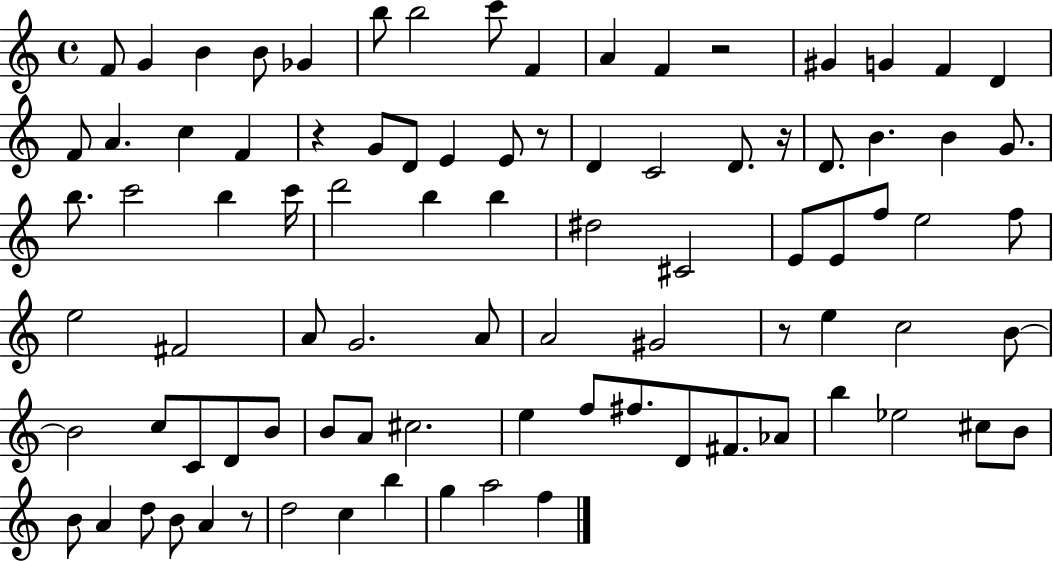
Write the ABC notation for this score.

X:1
T:
M:C
L:1/8
K:C
F G2 B2 B _G2 | b b4 c' F2 | A2 F2 z4 | ^G2 =G2 F2 D2 |
F A3 c2 F2 | z2 G D E2 E z | D2 C4 D3/2 z/2 | D3/2 B3 B2 G3/2 |
b3/2 c'4 b2 c'/2 | d'4 b2 b2 | ^d4 ^C4 | E E f e4 f |
e4 ^F4 | A G6 A | A4 ^G4 | z e2 c4 B- |
B4 c C D B | B A ^c6 | e2 f ^f3/2 D ^F3/2 _A | b2 _e4 ^c B |
B A2 d B A2 z | d4 c2 b2 | g2 a4 f2 |]